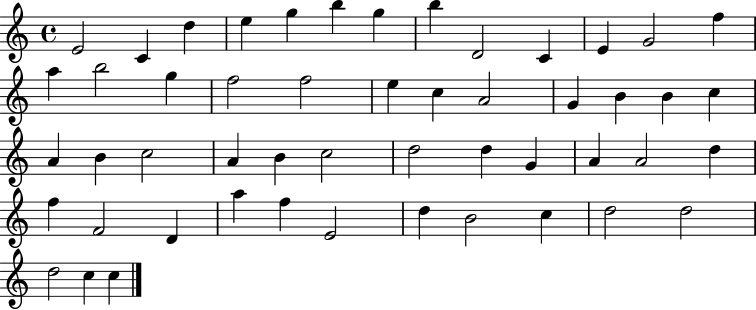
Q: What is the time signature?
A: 4/4